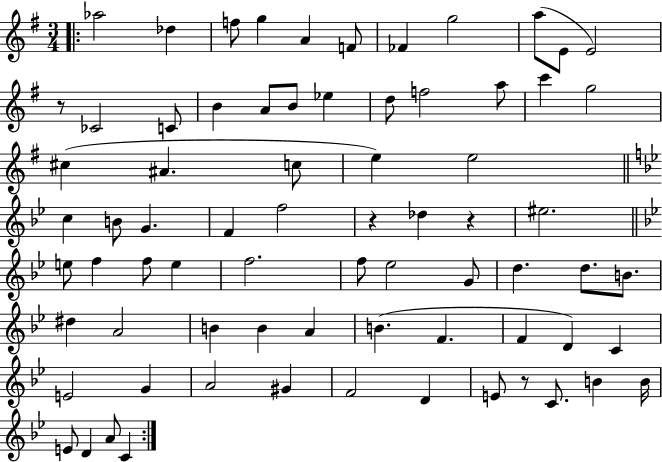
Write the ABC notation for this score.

X:1
T:
M:3/4
L:1/8
K:G
|: _a4 _d2 | =f g2 A2 =F | _F2 g4 | (a E E4) |
z _C4 =C | B2 A B _e2 | d =f4 a | c'2 g4 |
(^c2 ^A3 =c | e2) e4 ||
K:Bb
c2 =B G3 | F2 f4 | z2 _d2 z2 | ^e6 ||
K:Bb
=e f2 f =e2 | f6 | f e4 G | d3 d3/2 =B3/2 |
^d2 A4 | =B2 =B2 A2 | (=B3 F3 | F2 D2) C2 |
=E4 G2 | A4 ^G2 | F4 D2 | =E z C3/2 =B2 =B/2 |
=E D2 A C2 :|